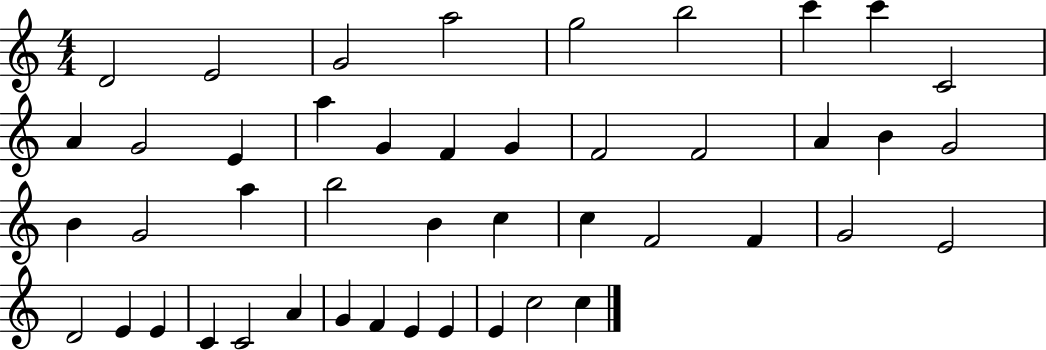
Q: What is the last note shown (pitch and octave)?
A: C5